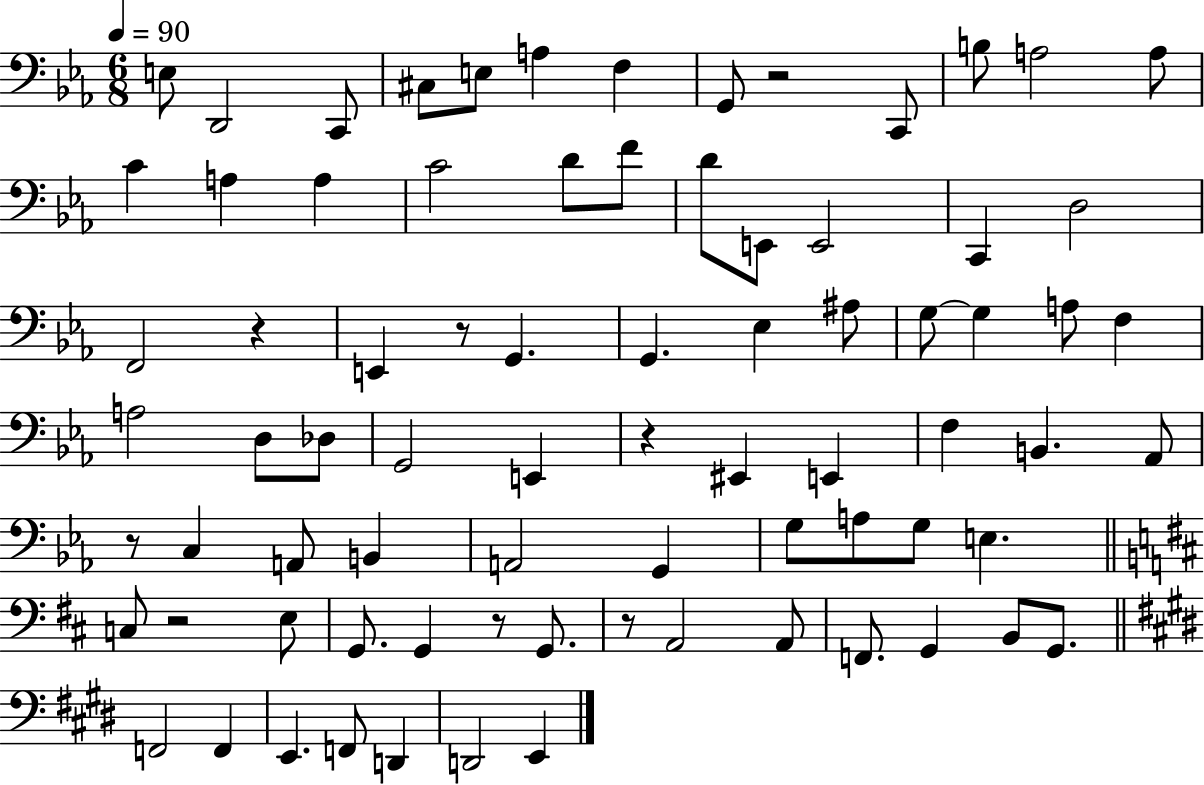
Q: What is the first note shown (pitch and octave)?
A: E3